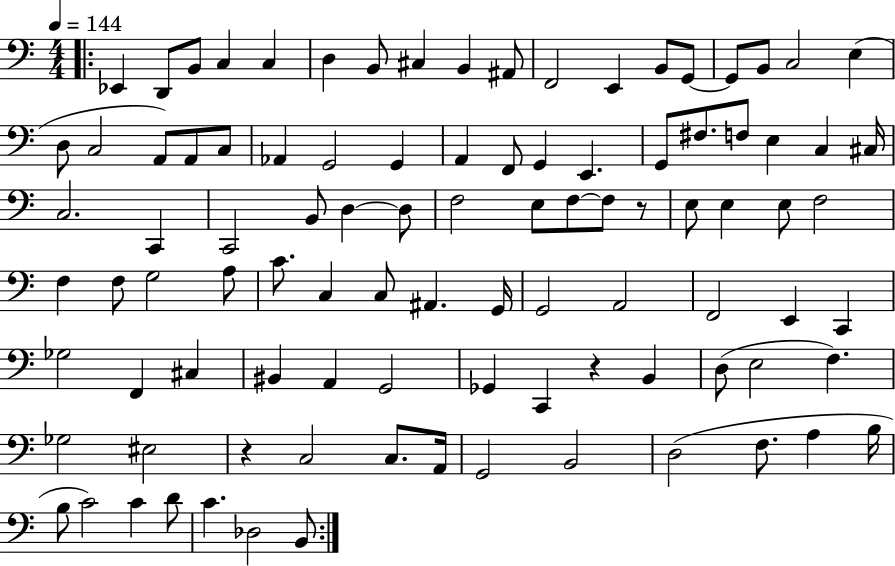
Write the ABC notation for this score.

X:1
T:
M:4/4
L:1/8
Q:1/4=144
K:C clef=bass
|: _E,,2 D,, B,, C,2 C,2 | D,2 B,, ^C,2 B,,2 ^A,, | F,,4 E,,2 B,, G,,- | G,, B,, C,4 (E,2 |
D, C,4 A,,) A,, C, | _A,,2 G,,4 G,,2 | A,,2 F,, G,,2 E,,3 | G,, ^F,3/2 =F, E,2 C,2 ^C,/2 |
C,6 C,,2 | C,,4 B,, D,2- D, | F,4 E, F,- F, z | E, E,2 E, F,4 |
F,2 F, G,4 A, | C3/2 C,2 C, ^A,,3 G,,/2 | G,,4 A,,4 | F,,4 E,,2 C,,2 |
_G,4 F,,2 ^C,2 | ^B,,2 A,,2 G,,4 | _G,,2 C,,2 z2 B,,2 | (D, E,4 F,3) |
_G,4 ^E,4 | z2 C,4 C,3/2 A,,/2 | G,,4 B,,4 | (D,4 F,3/2 A,2 B,/2 |
B, C4) C2 D | C3 _D,4 B,, :|